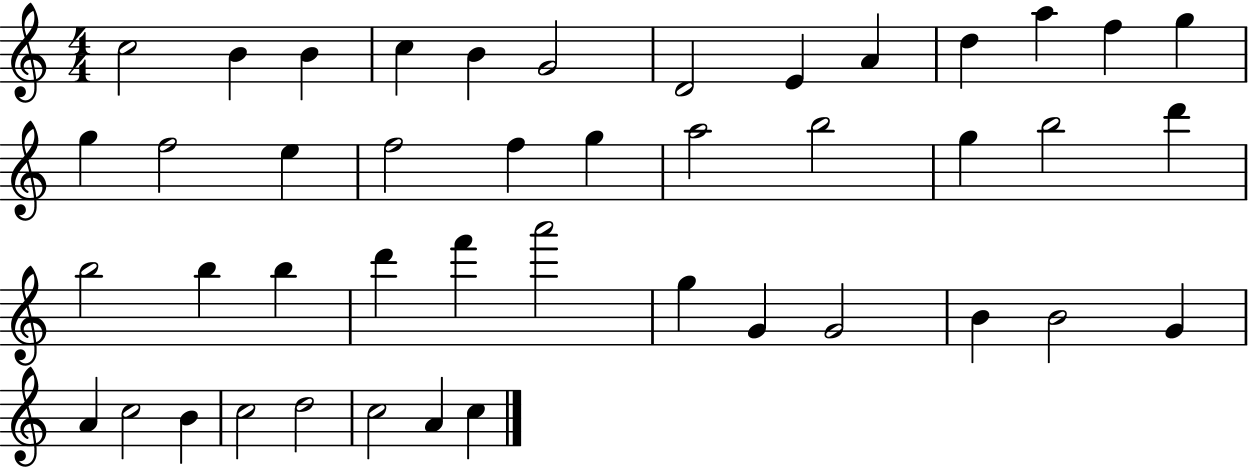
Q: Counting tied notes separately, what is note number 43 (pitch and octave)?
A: A4